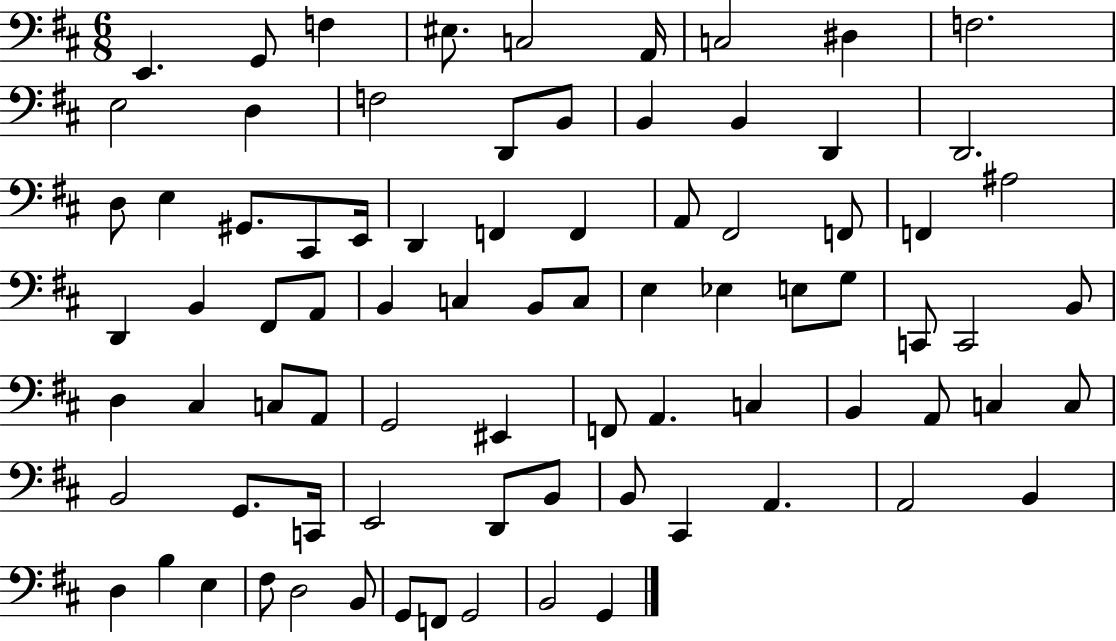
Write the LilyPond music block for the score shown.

{
  \clef bass
  \numericTimeSignature
  \time 6/8
  \key d \major
  e,4. g,8 f4 | eis8. c2 a,16 | c2 dis4 | f2. | \break e2 d4 | f2 d,8 b,8 | b,4 b,4 d,4 | d,2. | \break d8 e4 gis,8. cis,8 e,16 | d,4 f,4 f,4 | a,8 fis,2 f,8 | f,4 ais2 | \break d,4 b,4 fis,8 a,8 | b,4 c4 b,8 c8 | e4 ees4 e8 g8 | c,8 c,2 b,8 | \break d4 cis4 c8 a,8 | g,2 eis,4 | f,8 a,4. c4 | b,4 a,8 c4 c8 | \break b,2 g,8. c,16 | e,2 d,8 b,8 | b,8 cis,4 a,4. | a,2 b,4 | \break d4 b4 e4 | fis8 d2 b,8 | g,8 f,8 g,2 | b,2 g,4 | \break \bar "|."
}